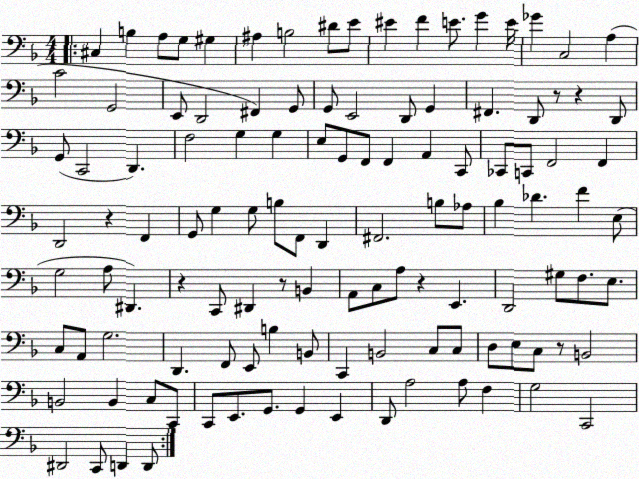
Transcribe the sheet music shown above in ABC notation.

X:1
T:
M:4/4
L:1/8
K:F clef=bass
|: ^C,2 =B,2 A, G, ^G,2 | ^A,2 =B,4 ^D E | ^E2 F2 =E3/2 G2 =E/2 | _G2 C,4 (A,2 |
C4 G,,4 | E,, D,,4 ^F,,2) G,, | G,, E,,4 D,, G,,2 | ^F,,3 D,, z z2 D,, |
(G,, C,,4 D,,3) | F,4 G,2 G,2 | E, G,, F,, F,,2 A,,2 C,, | _C,, =C,, F,,4 F,,2 |
D,,4 z2 F,,2 | G,, G,2 G, =B, F,, D,,2 | ^F,,6 =B, _A, | B,2 _D3 F2 (E, |
G,4 A, ^D,,3) | z2 C,, ^D,,2 z =B,,2 | A,, C, A, z2 E,,3 | D,,4 ^G, F,3/2 E,3/2 |
C, A,, G,6 | D,,3 F,, E,, =B,2 =B,, | C,,2 =B,,4 C, C, | D, E, C, z =B,,4 |
=B,,4 =B,,2 C, C,, | C,, E,,3/2 G,,3/2 G,,2 E,,2 | D,, A,4 A, F,2 | G,4 C,,4 |
^D,,4 C,, =D,,2 =D,, :|